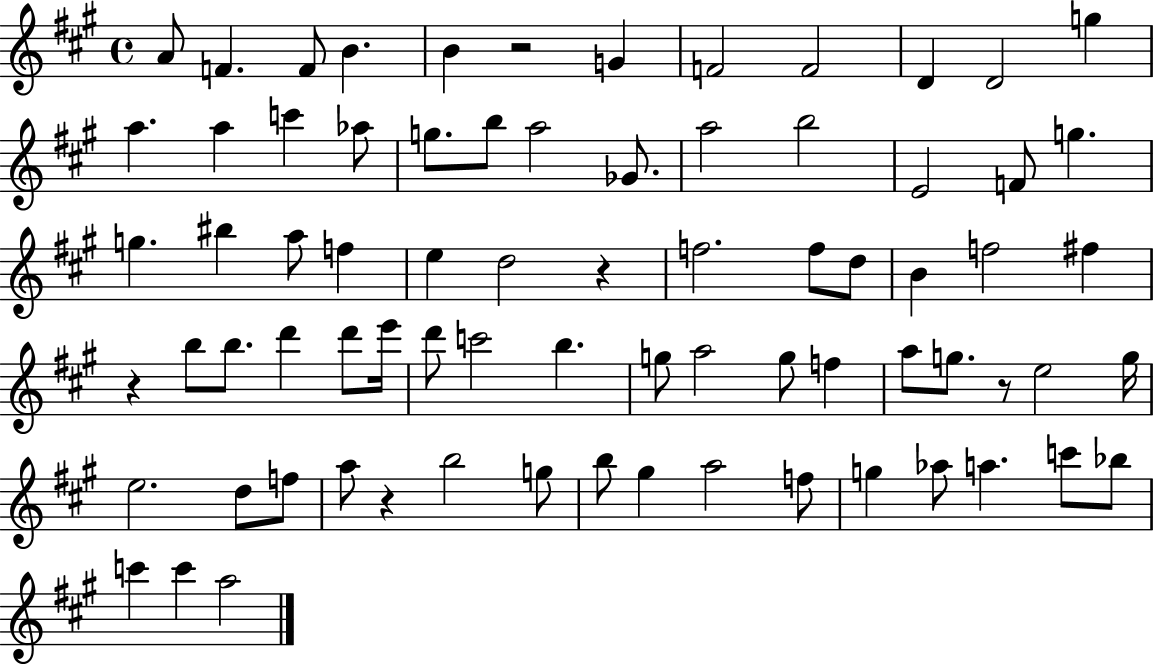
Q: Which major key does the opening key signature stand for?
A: A major